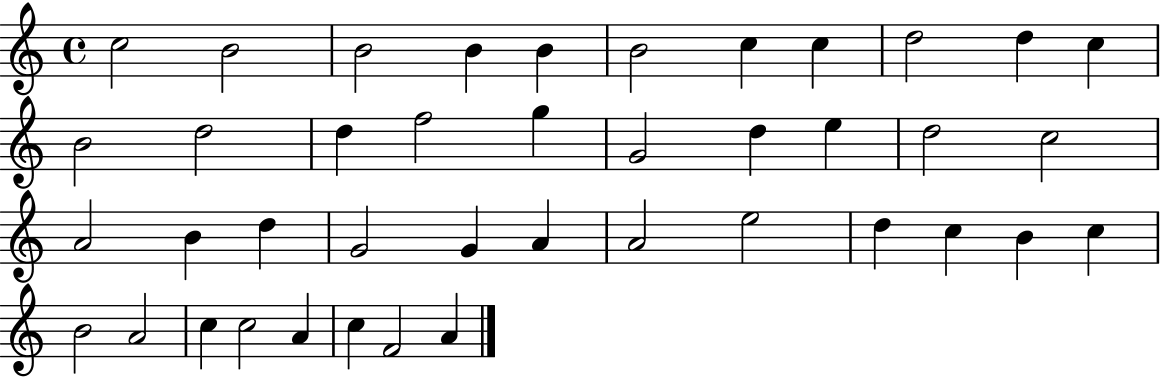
X:1
T:
M:C
L:1/8
K:C
c4 B4 | B4 B2 B2 | B4 c2 c2 | d4 d2 c2 |
B4 d4 | d2 f4 g2 | G4 d2 e2 | d4 c4 |
A4 B2 d2 | G4 G2 A2 | A4 e4 | d2 c2 B2 c2 |
B4 A4 | c2 c4 A2 | c2 F4 A2 |]